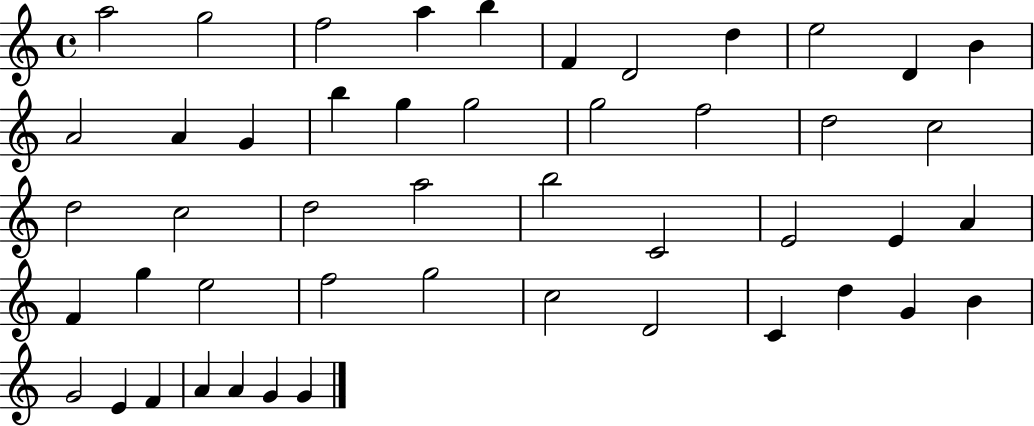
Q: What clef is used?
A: treble